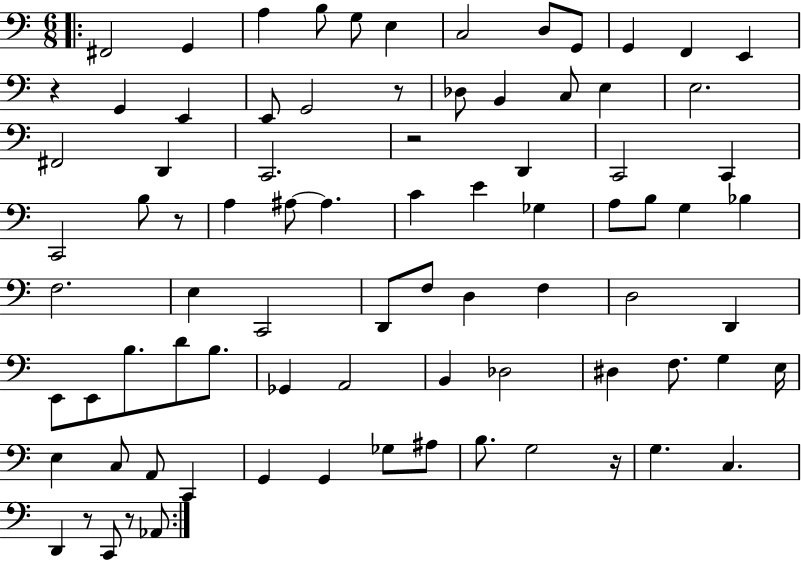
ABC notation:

X:1
T:
M:6/8
L:1/8
K:C clef=bass
|: ^F,,4 G,,2 | A,2 B, G, E,2 | C,4 D, G,, | G,,2 F,,2 E,,2 |
z2 G,,2 E,,2 | E,, G,,4 z | _D, B,,2 C, E,2 | E,6 |
^F,,4 D,,2 | C,,6 | z4 D,,2 | C,,4 C,,2 |
C,,4 B, z | A,2 ^A,- ^A,3 | C2 E2 _G,2 | A, B, G,2 _B,2 |
F,6 | E,2 C,,4 | D,, F, D,2 F,2 | D,4 D,,2 |
E,, E,, B,3/2 D B,3/2 | _G,,2 A,,4 | B,,2 _D,4 | ^D,2 F,3/2 G,2 E,/2 |
E,2 C, A,, C,,2 | G,,2 G,,2 _G, ^A, | B,3/2 G,4 z/2 | G,3 C,3 |
D,,2 z C,, z _A,, :|